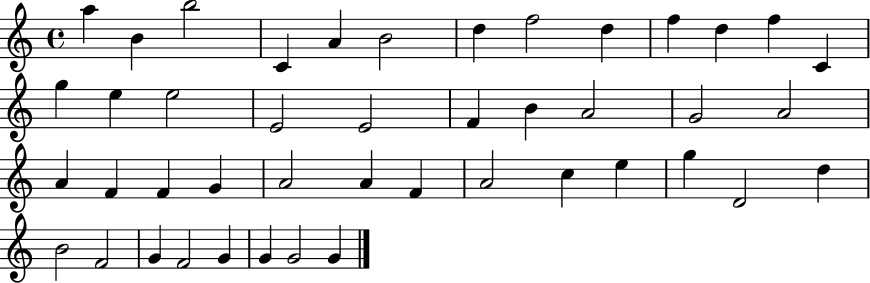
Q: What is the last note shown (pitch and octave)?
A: G4